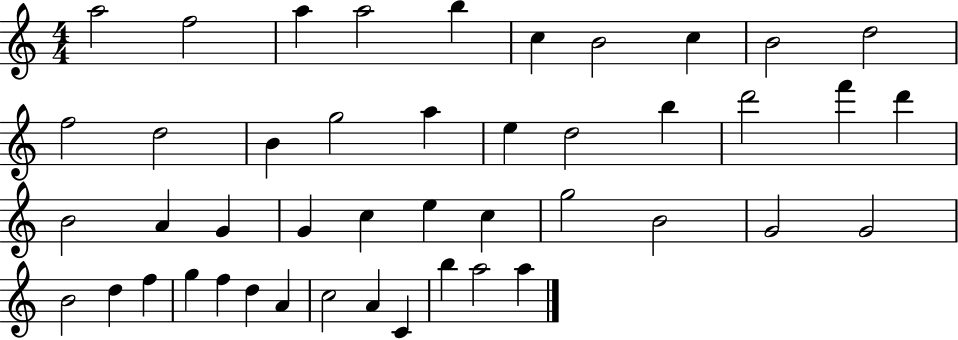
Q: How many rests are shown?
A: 0